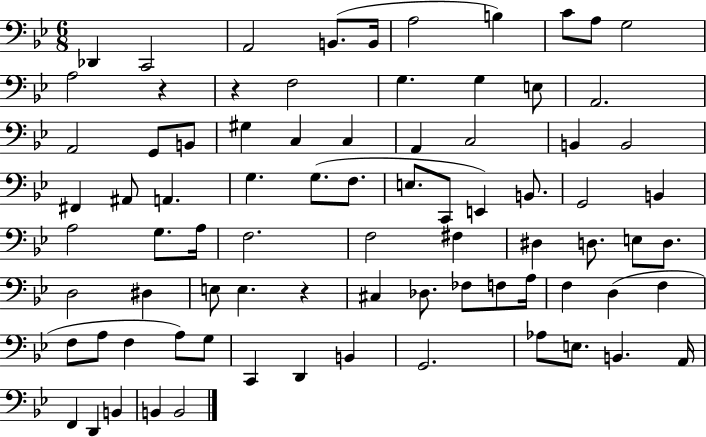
{
  \clef bass
  \numericTimeSignature
  \time 6/8
  \key bes \major
  des,4 c,2 | a,2 b,8.( b,16 | a2 b4) | c'8 a8 g2 | \break a2 r4 | r4 f2 | g4. g4 e8 | a,2. | \break a,2 g,8 b,8 | gis4 c4 c4 | a,4 c2 | b,4 b,2 | \break fis,4 ais,8 a,4. | g4. g8.( f8. | e8. c,8 e,4) b,8. | g,2 b,4 | \break a2 g8. a16 | f2. | f2 fis4 | dis4 d8. e8 d8. | \break d2 dis4 | e8 e4. r4 | cis4 des8. fes8 f8 a16 | f4 d4( f4 | \break f8 a8 f4 a8) g8 | c,4 d,4 b,4 | g,2. | aes8 e8. b,4. a,16 | \break f,4 d,4 b,4 | b,4 b,2 | \bar "|."
}